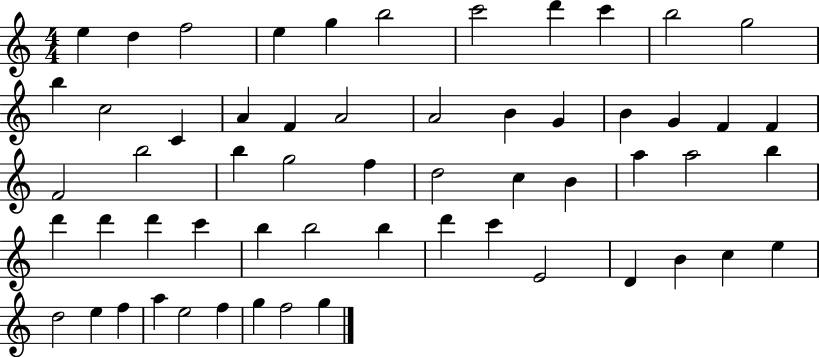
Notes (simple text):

E5/q D5/q F5/h E5/q G5/q B5/h C6/h D6/q C6/q B5/h G5/h B5/q C5/h C4/q A4/q F4/q A4/h A4/h B4/q G4/q B4/q G4/q F4/q F4/q F4/h B5/h B5/q G5/h F5/q D5/h C5/q B4/q A5/q A5/h B5/q D6/q D6/q D6/q C6/q B5/q B5/h B5/q D6/q C6/q E4/h D4/q B4/q C5/q E5/q D5/h E5/q F5/q A5/q E5/h F5/q G5/q F5/h G5/q